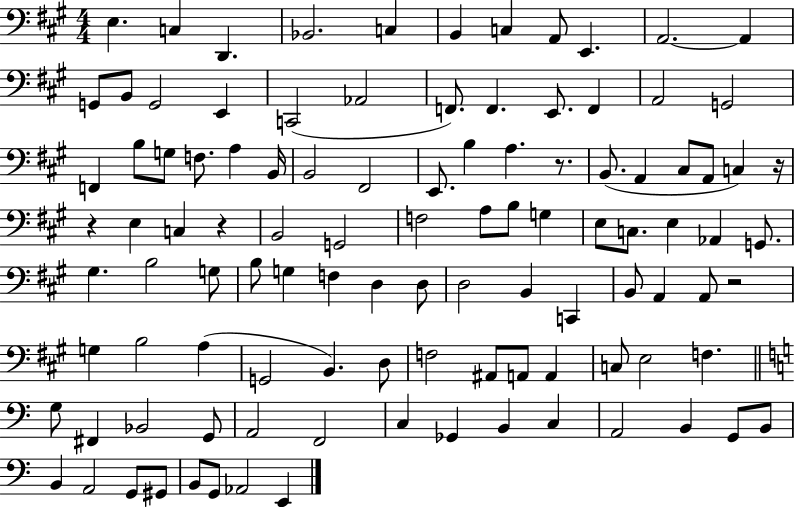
{
  \clef bass
  \numericTimeSignature
  \time 4/4
  \key a \major
  e4. c4 d,4. | bes,2. c4 | b,4 c4 a,8 e,4. | a,2.~ a,4 | \break g,8 b,8 g,2 e,4 | c,2( aes,2 | f,8.) f,4. e,8. f,4 | a,2 g,2 | \break f,4 b8 g8 f8. a4 b,16 | b,2 fis,2 | e,8. b4 a4. r8. | b,8.( a,4 cis8 a,8 c4) r16 | \break r4 e4 c4 r4 | b,2 g,2 | f2 a8 b8 g4 | e8 c8. e4 aes,4 g,8. | \break gis4. b2 g8 | b8 g4 f4 d4 d8 | d2 b,4 c,4 | b,8 a,4 a,8 r2 | \break g4 b2 a4( | g,2 b,4.) d8 | f2 ais,8 a,8 a,4 | c8 e2 f4. | \break \bar "||" \break \key c \major g8 fis,4 bes,2 g,8 | a,2 f,2 | c4 ges,4 b,4 c4 | a,2 b,4 g,8 b,8 | \break b,4 a,2 g,8 gis,8 | b,8 g,8 aes,2 e,4 | \bar "|."
}